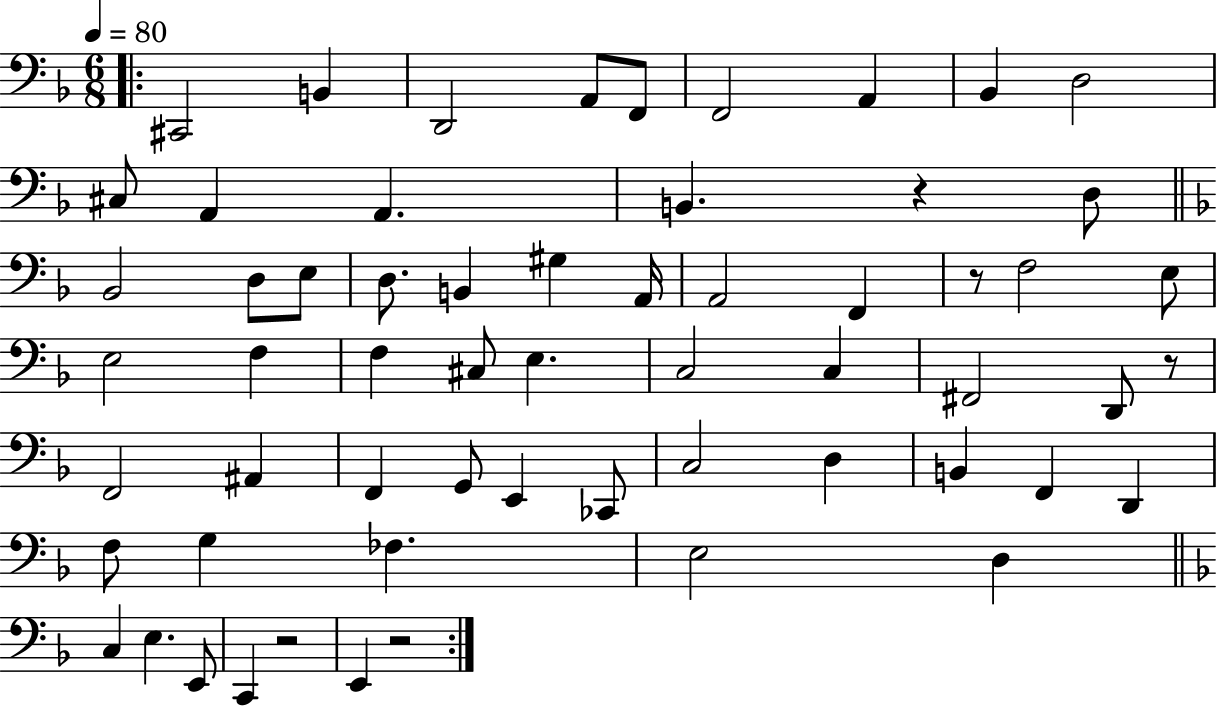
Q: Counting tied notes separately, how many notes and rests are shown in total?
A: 60